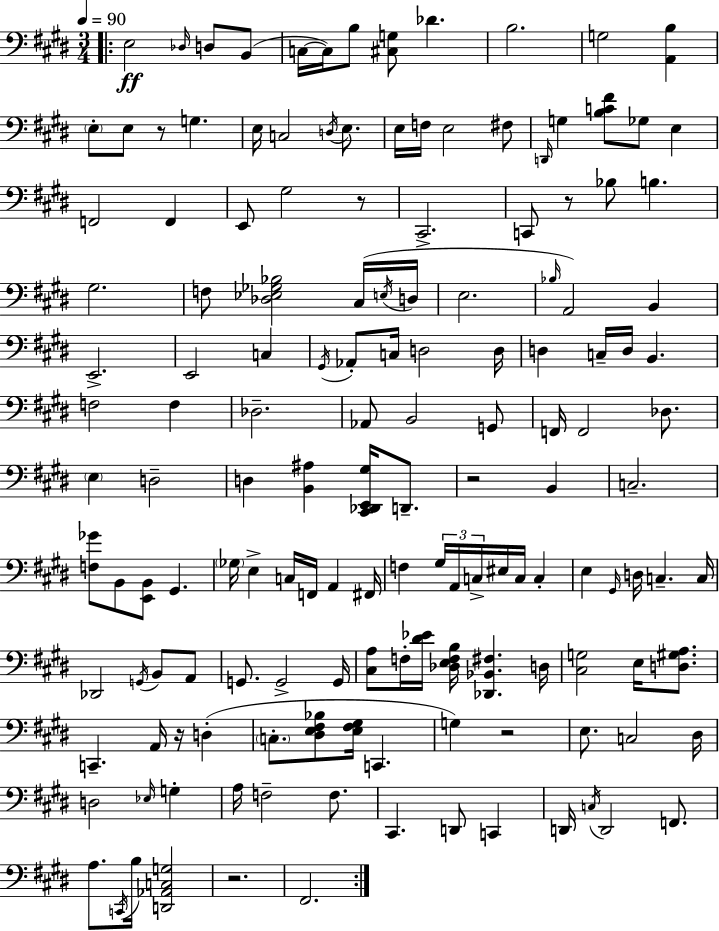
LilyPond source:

{
  \clef bass
  \numericTimeSignature
  \time 3/4
  \key e \major
  \tempo 4 = 90
  \repeat volta 2 { \bar ".|:" e2\ff \grace { des16 } d8 b,8( | c16~ c16) b8 <cis g>8 des'4. | b2. | g2 <a, b>4 | \break \parenthesize e8-. e8 r8 g4. | e16 c2 \acciaccatura { d16 } e8. | e16 f16 e2 fis8 | \grace { d,16 } g4 <b c' fis'>8 ges8 e4 | \break f,2 f,4 | e,8 gis2 r8 | cis,2.-> | c,8 r8 bes8 b4. | \break gis2. | f8 <des ees ges bes>2 cis16( \acciaccatura { e16 } d16 | e2. | \grace { bes16 } a,2) b,4 | \break e,2.-> | e,2 c4 | \acciaccatura { gis,16 } aes,8-. c16 d2 d16 | d4 c16-- d16 b,4. | \break f2 f4 | des2.-- | aes,8 b,2 g,8 | f,16 f,2 des8. | \break \parenthesize e4 d2-- | d4 <b, ais>4 <cis, des, e, gis>16 d,8.-- | r2 b,4 | c2.-- | \break <f ges'>8 b,8 <e, b,>8 gis,4. | \parenthesize ges16 e4-> c16 f,16 a,4 fis,16 | f4 \tuplet 3/2 { gis16 a,16 c16-> } eis16 c16 c4-. | e4 \grace { gis,16 } d16 c4.-- c16 | \break des,2 \acciaccatura { g,16 } b,8 a,8 | g,8. g,2-> g,16 | <cis a>8 f16-. <dis' ees'>16 <des e f b>16 <des, bes, fis>4. d16 | <cis g>2 e16 <d gis a>8. | \break c,4.-- a,16 r16 d4-.( | \parenthesize c8.-. <dis e fis bes>8 <e fis gis>16 c,4. | g4) r2 | e8. c2 dis16 | \break d2 \grace { ees16 } g4-. | a16 f2-- f8. | cis,4. d,8 c,4 | d,16 \acciaccatura { c16 } d,2 f,8. | \break a8. \acciaccatura { c,16 } b16 <d, aes, c g>2 | r2. | fis,2. | }
}